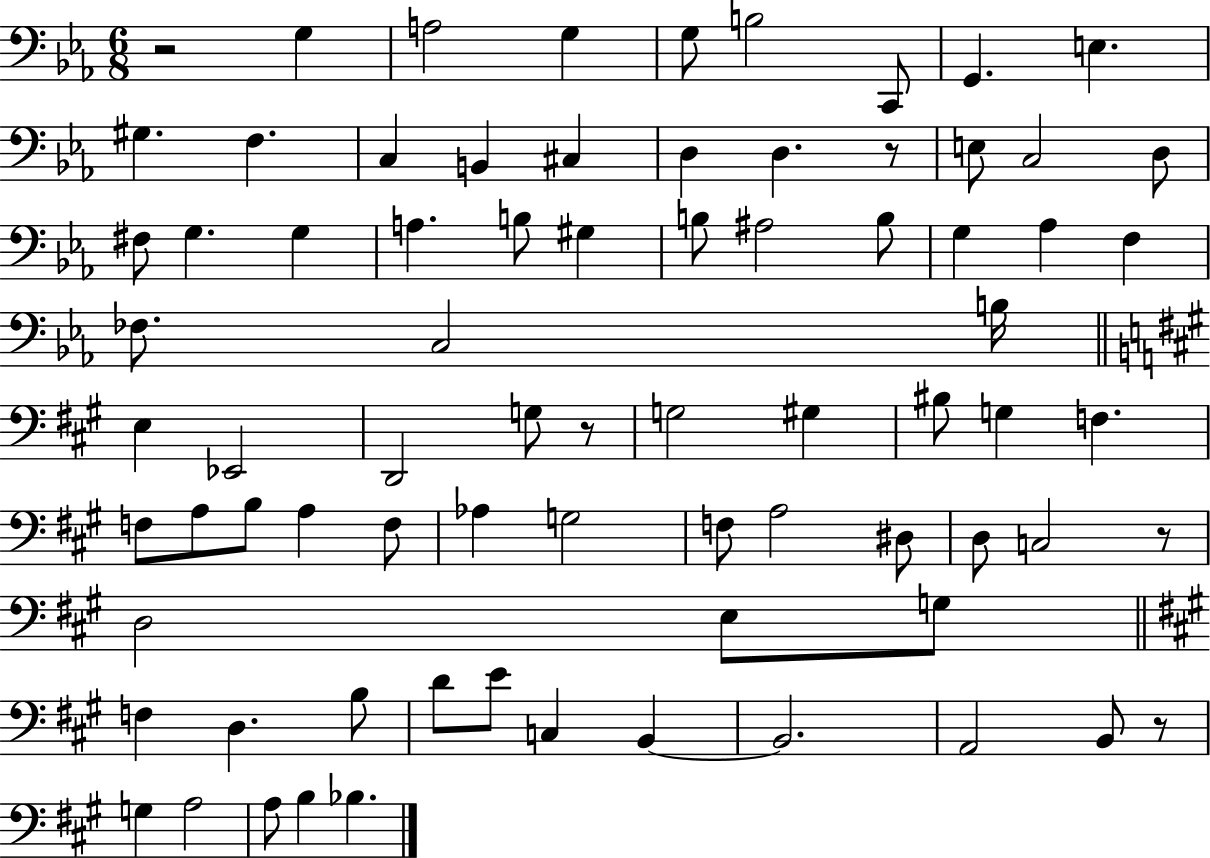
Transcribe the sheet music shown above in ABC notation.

X:1
T:
M:6/8
L:1/8
K:Eb clef=bass
z4 G,2 | =A,4 G,2 | G, =B,4 C,, | G,,3 =E,3 |
^G,3 F,3 | C,2 =B,,2 ^C,2 | D,2 D,3 z | =E, C,4 D, |
^F, G,3 G,2 | =A,3 =B, ^G,2 | =B, ^A,4 =B, | G,2 A,2 F,2 |
_F,3/2 C,4 =B,/2 ||
K:A clef=bass
E,2 _E,,4 | D,,4 =G, z | =G,4 ^G,2 | ^B, =G,2 =F,3 |
=F, A, B, A,2 =F, | _A,2 =G,4 | =F, A,4 ^D, | D, =C,4 z |
D,4 E, =G, ||
K:A clef=bass
=F,2 D,3 B, | D E =C,2 B,,2- | B,,6 | A,,4 B,, z |
=G,2 A,4 | A, B,2 _B,3 |]